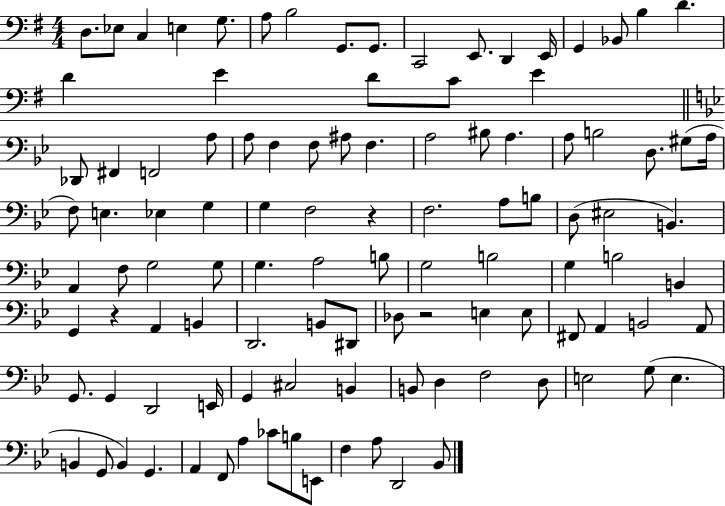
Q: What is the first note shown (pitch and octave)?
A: D3